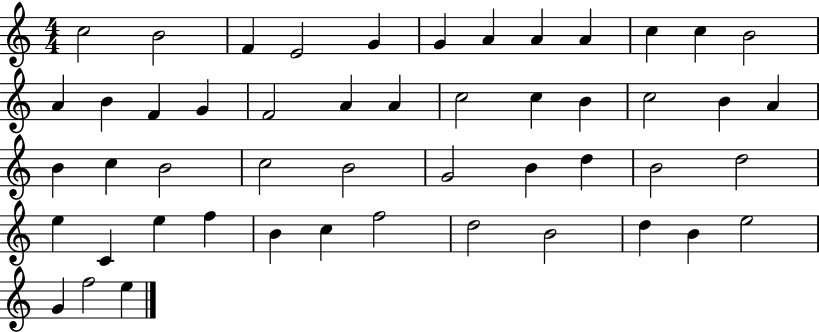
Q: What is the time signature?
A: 4/4